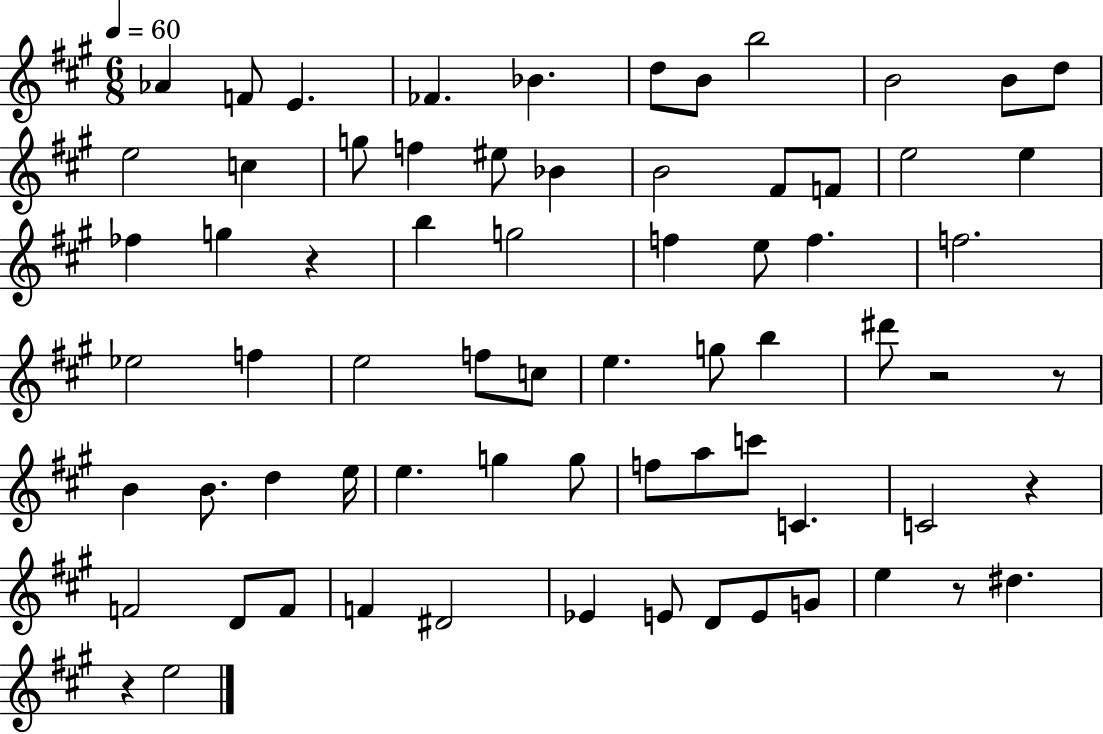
Ab4/q F4/e E4/q. Fb4/q. Bb4/q. D5/e B4/e B5/h B4/h B4/e D5/e E5/h C5/q G5/e F5/q E#5/e Bb4/q B4/h F#4/e F4/e E5/h E5/q Fb5/q G5/q R/q B5/q G5/h F5/q E5/e F5/q. F5/h. Eb5/h F5/q E5/h F5/e C5/e E5/q. G5/e B5/q D#6/e R/h R/e B4/q B4/e. D5/q E5/s E5/q. G5/q G5/e F5/e A5/e C6/e C4/q. C4/h R/q F4/h D4/e F4/e F4/q D#4/h Eb4/q E4/e D4/e E4/e G4/e E5/q R/e D#5/q. R/q E5/h